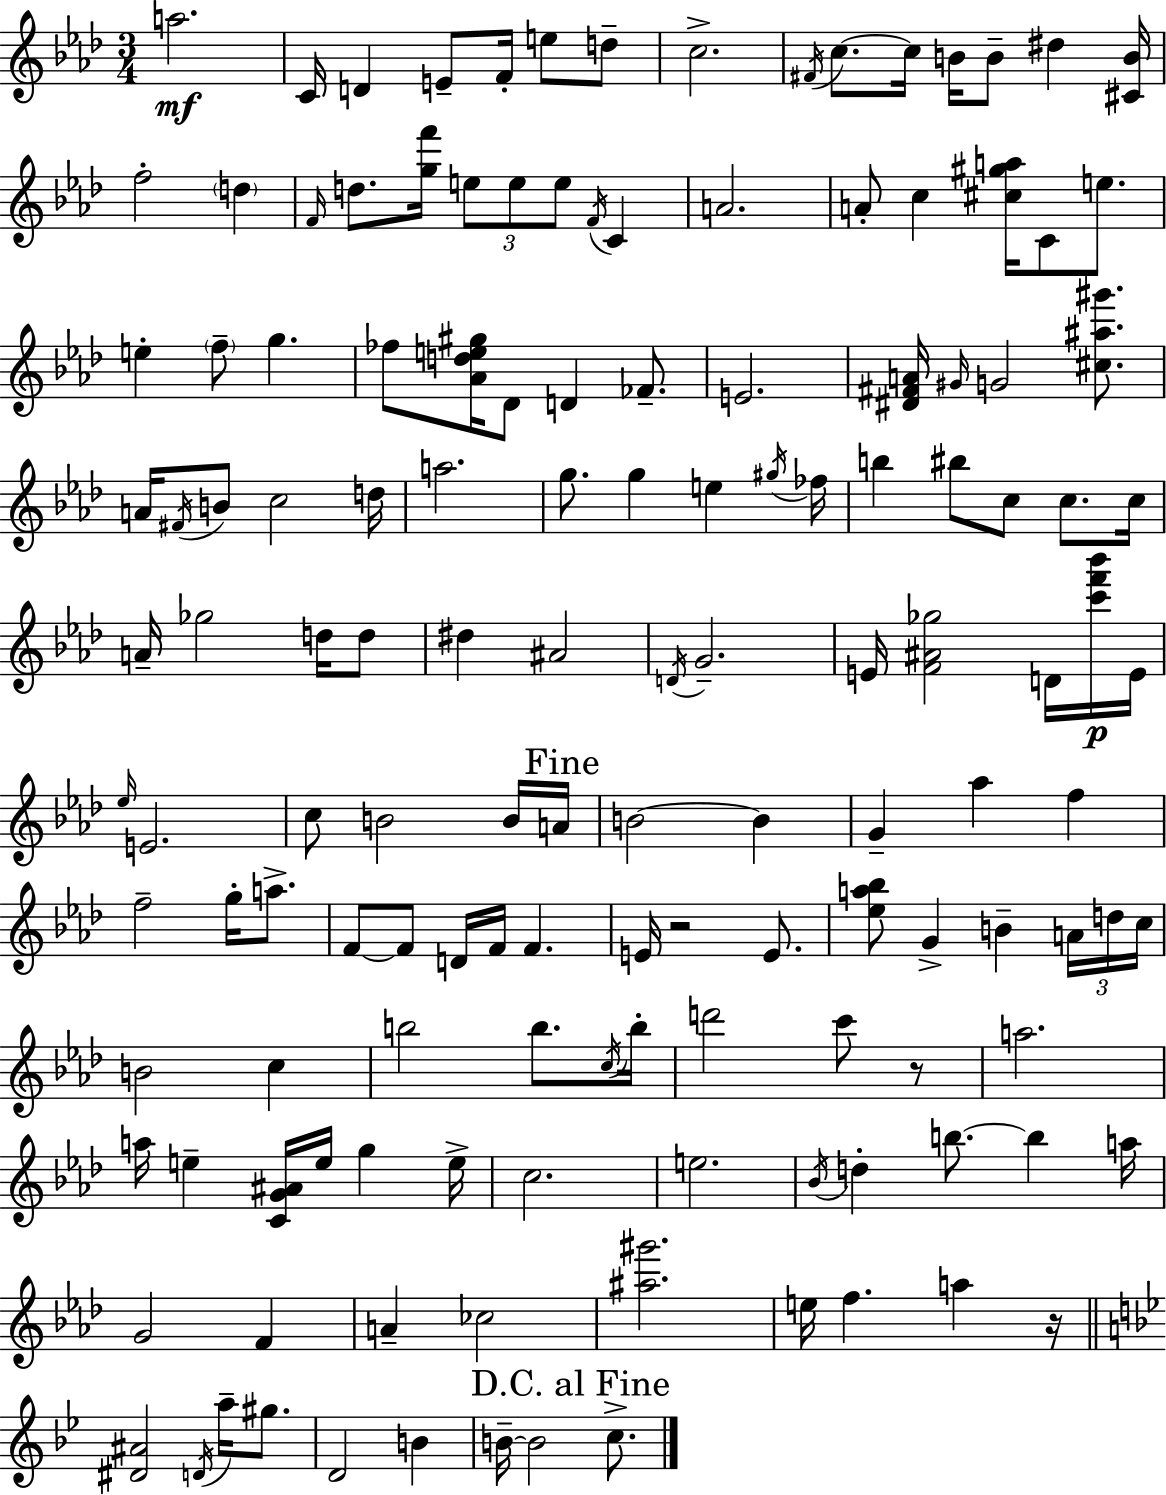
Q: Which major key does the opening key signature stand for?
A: Ab major